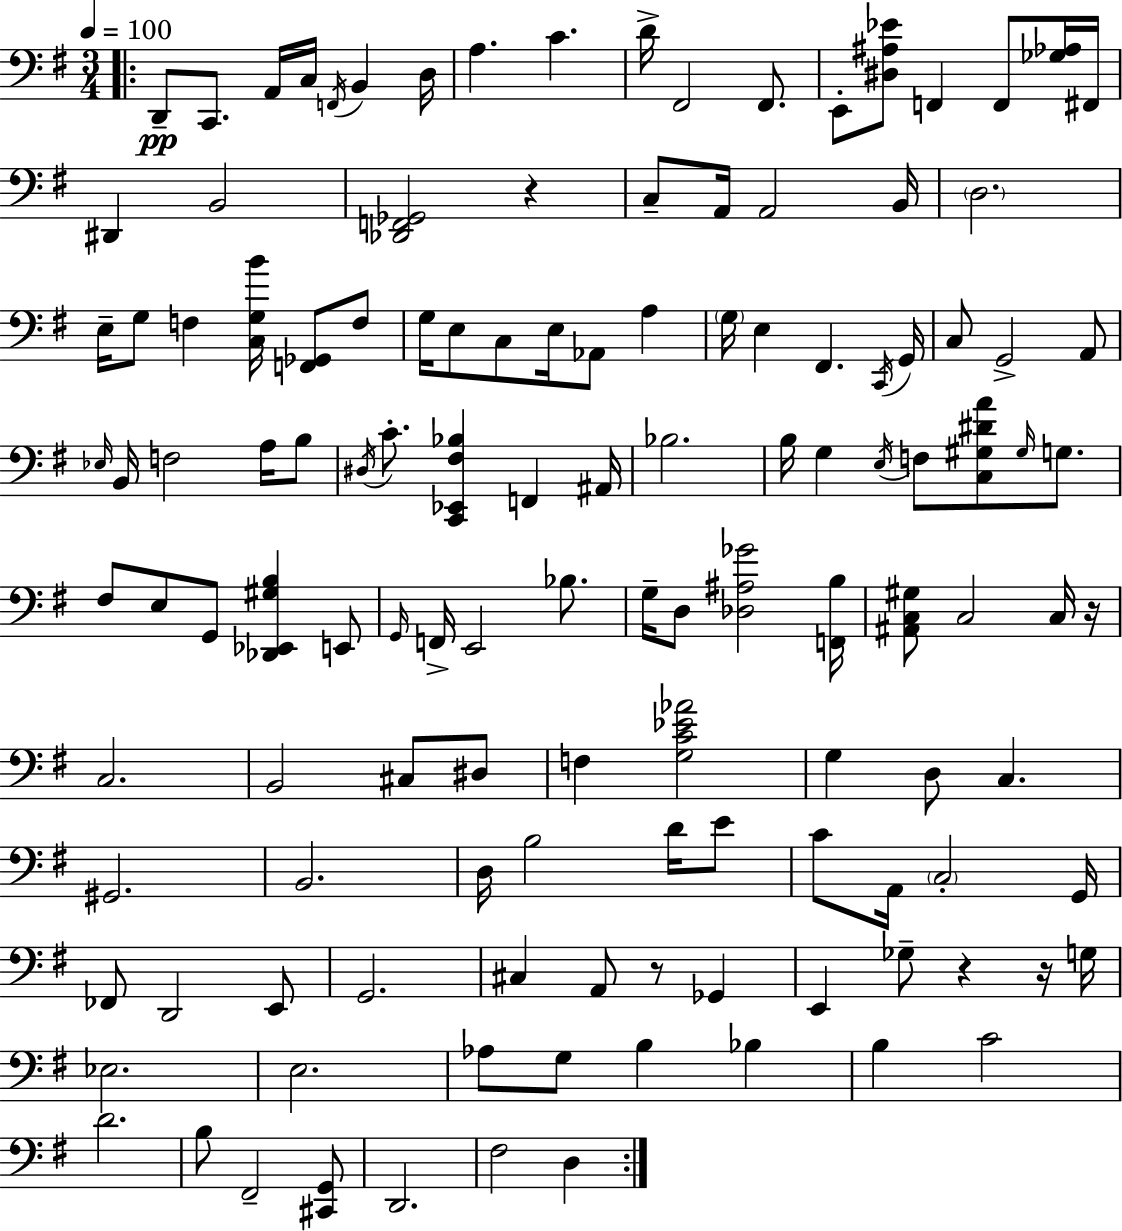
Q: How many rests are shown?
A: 5